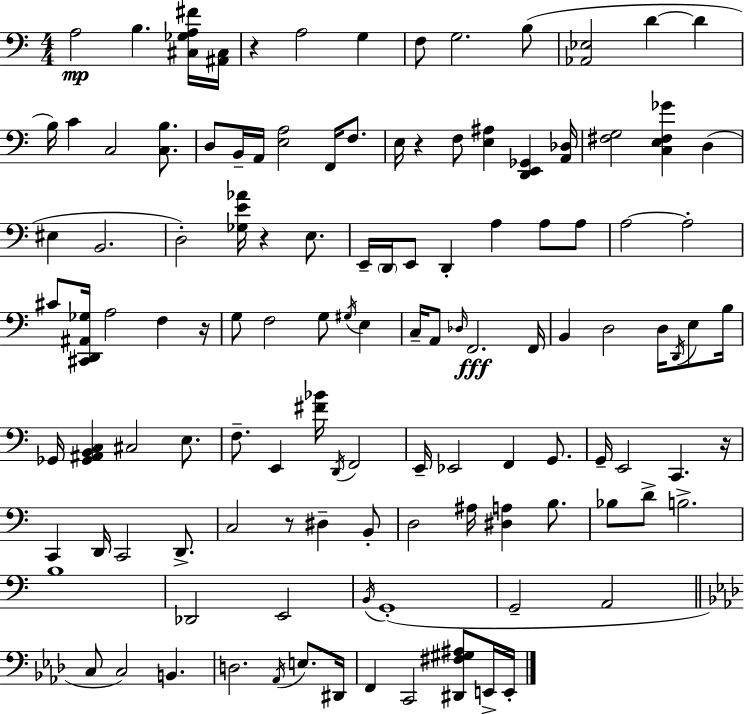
{
  \clef bass
  \numericTimeSignature
  \time 4/4
  \key c \major
  a2\mp b4. <cis ges a fis'>16 <ais, cis>16 | r4 a2 g4 | f8 g2. b8( | <aes, ees>2 d'4~ d'4 | \break b16) c'4 c2 <c b>8. | d8 b,16-- a,16 <e a>2 f,16 f8. | e16 r4 f8 <e ais>4 <d, e, ges,>4 <a, des>16 | <fis g>2 <c e fis ges'>4 d4( | \break eis4 b,2. | d2-.) <ges e' aes'>16 r4 e8. | e,16-- \parenthesize d,16 e,8 d,4-. a4 a8 a8 | a2~ a2-. | \break cis'8 <cis, d, ais, ges>16 a2 f4 r16 | g8 f2 g8 \acciaccatura { gis16 } e4 | c16-- a,8 \grace { des16 }\fff f,2. f,16 | b,4 d2 d16 \acciaccatura { d,16 } e8 b16 | \break ges,16 <ges, ais, b, c>4 cis2 e8. | f8.-- e,4 <fis' bes'>16 \acciaccatura { d,16 } f,2 | e,16-- ees,2 f,4 g,8. | g,16-- e,2 c,4. r16 | \break c,4 d,16 c,2 d,8.-> | c2 r8 dis4-- b,8-. | d2 ais16 <dis a>4 b8. | bes8 d'8-> b2.-> | \break b1 | des,2 e,2 | \acciaccatura { b,16 }( g,1-. | g,2-- a,2 | \break \bar "||" \break \key aes \major c8 c2) b,4. | d2. \acciaccatura { aes,16 } e8. dis,16 | f,4 c,2 <dis, fis gis ais>8 e,16-> e,16-. | \bar "|."
}